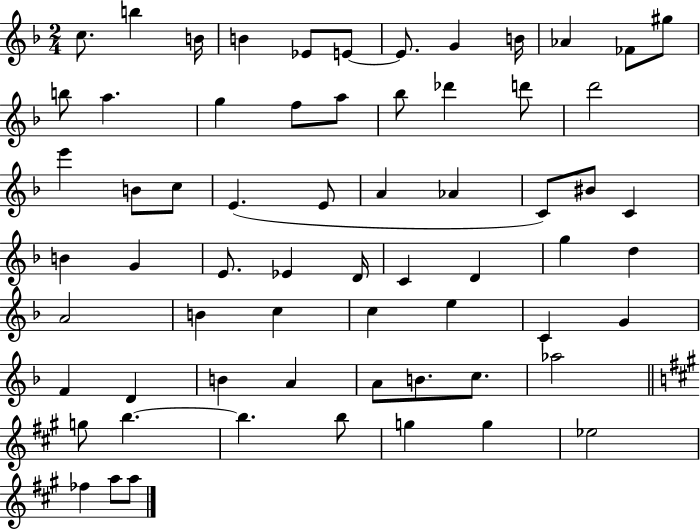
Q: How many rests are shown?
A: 0